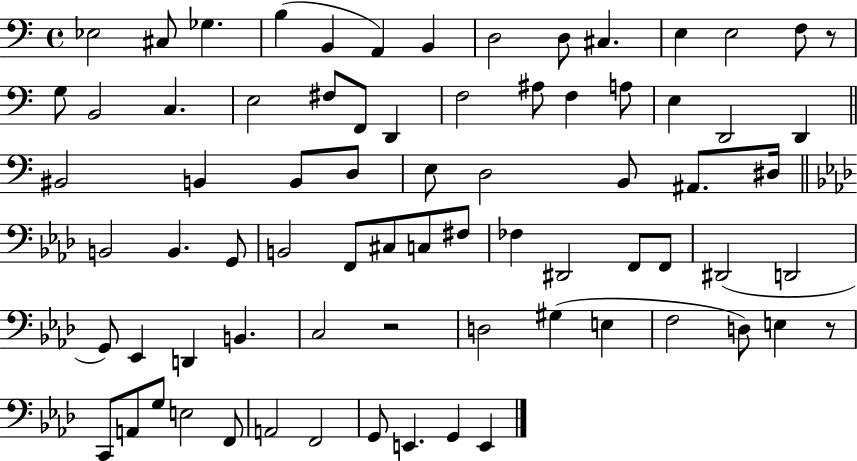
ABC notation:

X:1
T:
M:C
L:1/8
K:C clef=bass
_E,4 ^C, _G,3 | (B,2 B,,2 A,,2) B,,2 | D,4 D, ^C,3 | E,2 E,4 F, z |
G, B,,4 C,3 | E,4 ^F, =F,, D,,2 | F,4 ^A, F,2 =A, | E,2 D,,4 D,,2 ||
K:C clef=bass
^B,,4 =B,,2 =B,, D, | E, D,4 B,, ^A,,3/2 ^D,/2 ||
K:Ab clef=bass
=B,,4 =B,,3 G,, | =B,,4 F,, ^C, =C, ^F, | _F,2 ^D,,4 =F,, =F,, | (^D,,4 =D,,4 |
G,,) E,,2 =D,,2 =B,,3 | C,4 z4 | =D,4 (^G,2 =E,2 | F,4 =D,) =E,2 z |
C,, =A,, G, =E,4 F,, | =A,,4 F,,4 | G,, =E,,3 G,,2 =E,,2 |]